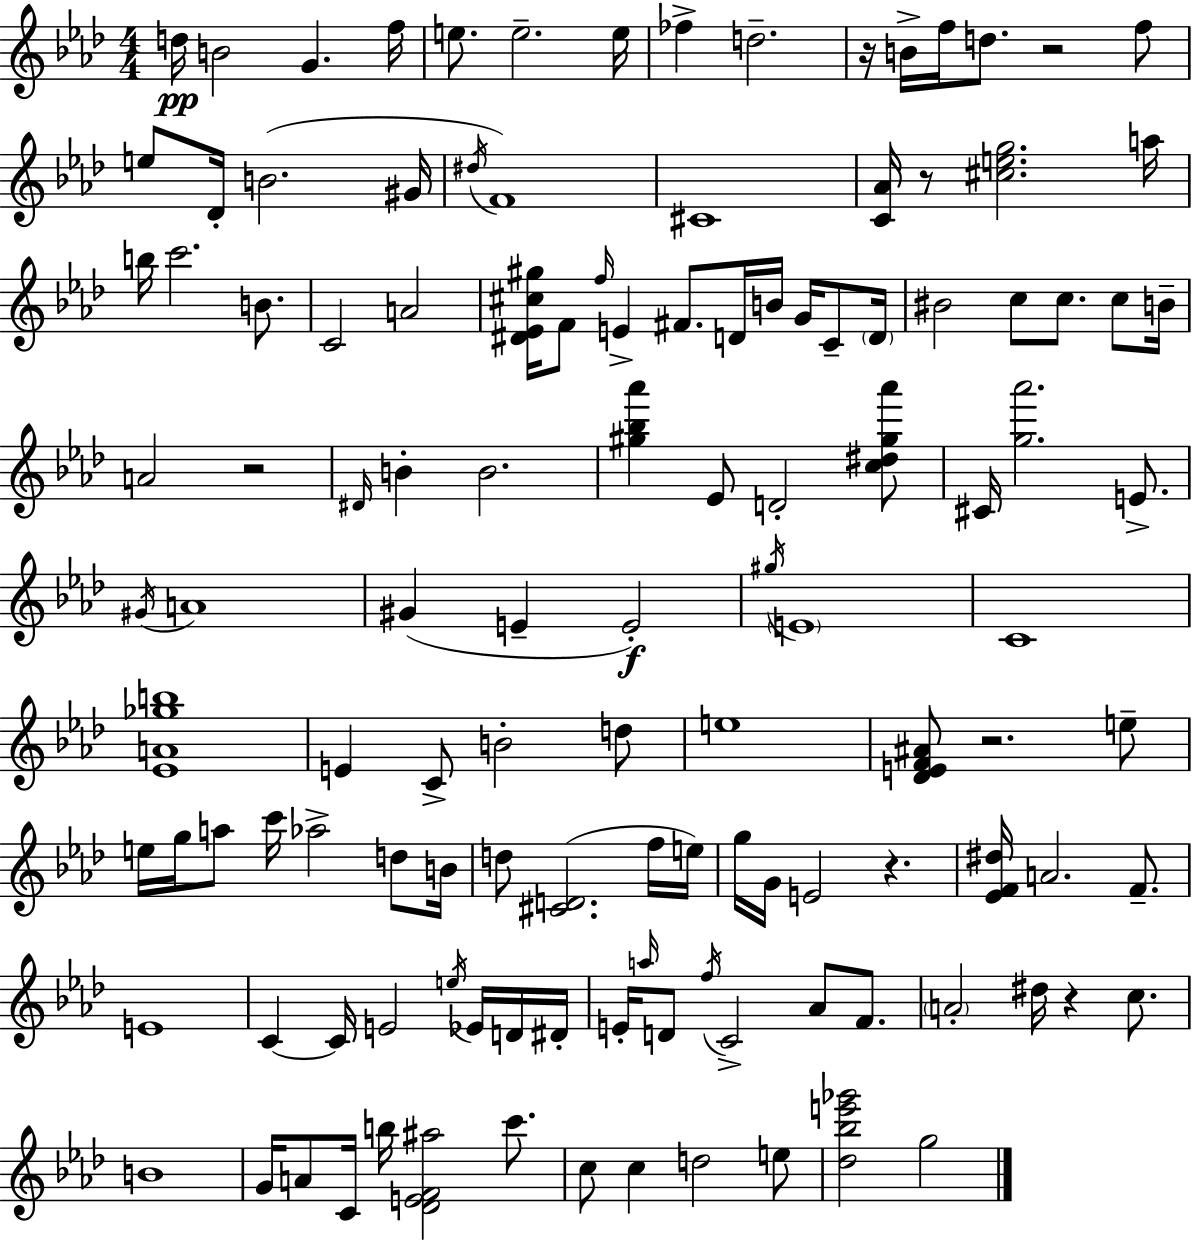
X:1
T:
M:4/4
L:1/8
K:Fm
!pp!=d/2 =B4 G3 f/2 | =e3/2 !tenuto!=e6 =e/2 | !accent!_f2 !tenuto!=d6 | z/2 !accent!=B/2 f/2 =d3/2 z4 f |
=e .D/2 (=B6 ^G/2 | {/^d/2} F8) | ^C8 | [CA]/2 z [^c=eg]6 =a/2 |
=b/2 c'6 =B3/2 | C4 =A4 | [^DE^c^g]/2 F {f/2} !accent!=E2 ^F3/2 =D/2 =B/2 =G/2 !tenuto!=C =D/2 | ^B4 c c3/2 c !tenuto!=B/2 |
=A4 z4 | {^D/2} .=B2 =B6 | [^gba']2 E .=D4 [c^d^ga'] | ^C/2 [ga']6 !accent!=E3/2 |
{/^G/2} =A8 | (^G2 !tenuto!=E2 !f!.=E4) | {/^g/2} =E8 | C8 |
[E=A_g=b]8 | =E2 !accent!C .=B4 =d | =e8 | [D=EF^A] z6 !tenuto!=e |
=e/2 g/2 =a c'/2 !accent!_a4 =d =B/2 | =d ([^C=D]6 f/2 =e/2) | g/2 G/2 =E4 z3 | [EF^d]/2 =A6 !tenuto!F3/2 |
=E8 | C2- C/2 =E4 {/=e/2} _E/2 =D/2 .^D/2 | .=E/2 {=a/2} =D {/f/2} !accent!C4 _A F3/2 | .=A4 ^d/2 z2 c3/2 |
=B8 | G/2 =A C/2 =b/2 [D=EF^a]4 c'3/2 | c c2 =d4 =e | [db=e'_g']4 =g4 |]